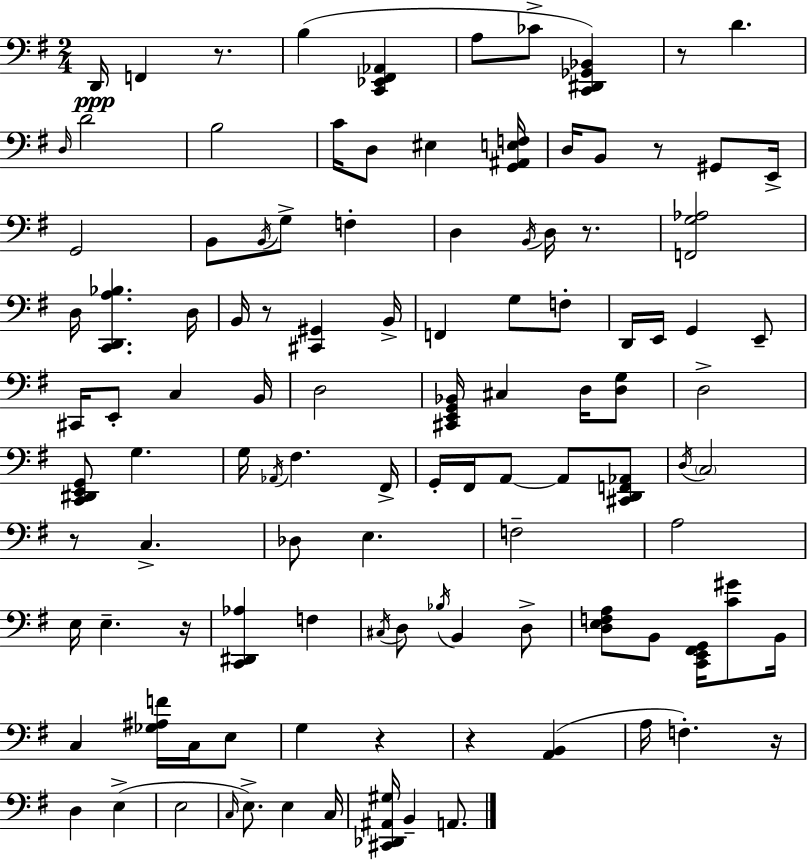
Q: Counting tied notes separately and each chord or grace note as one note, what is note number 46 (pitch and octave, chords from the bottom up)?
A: D3